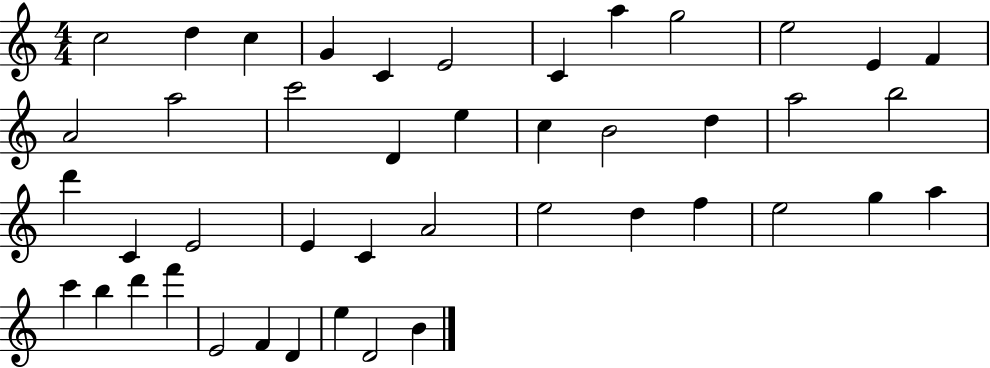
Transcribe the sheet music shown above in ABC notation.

X:1
T:
M:4/4
L:1/8
K:C
c4 d2 c2 | G2 C2 E4 | C2 a2 g4 | e4 E2 F2 |
A4 a4 | c'4 D2 e2 | c2 B4 d2 | a4 b4 |
d'2 C2 E4 | E2 C2 A4 | e4 d2 f2 | e4 g2 a2 |
c'2 b2 d'2 f'2 | E4 F2 D2 | e2 D4 B2 |]